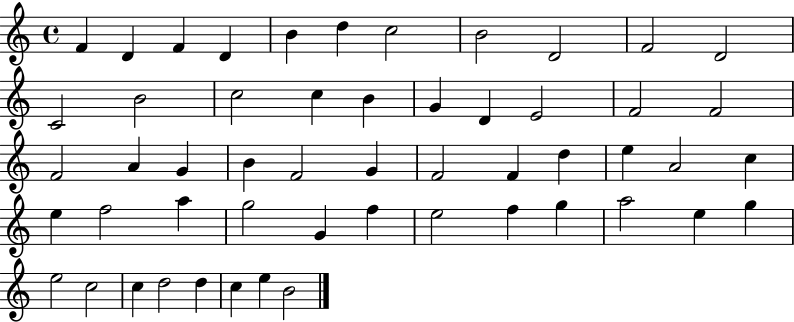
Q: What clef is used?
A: treble